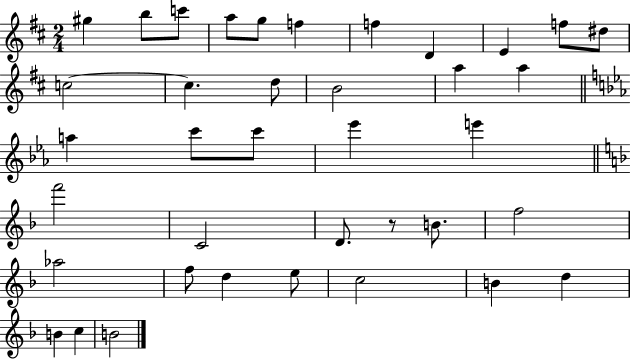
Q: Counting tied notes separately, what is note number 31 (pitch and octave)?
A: E5